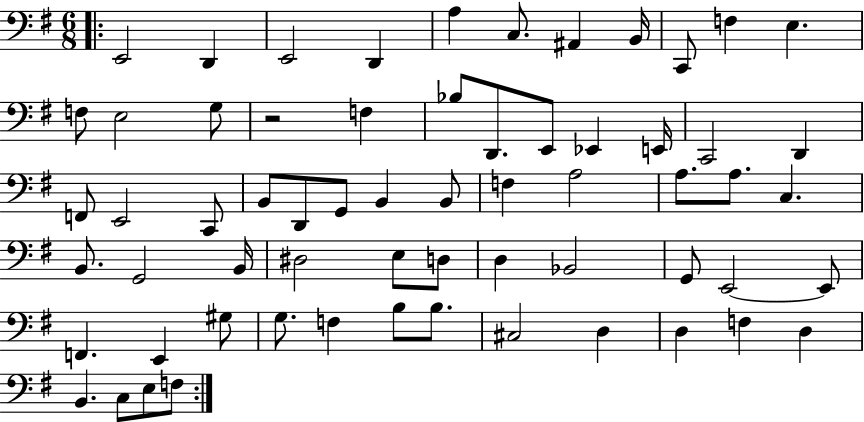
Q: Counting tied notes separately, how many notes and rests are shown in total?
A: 63